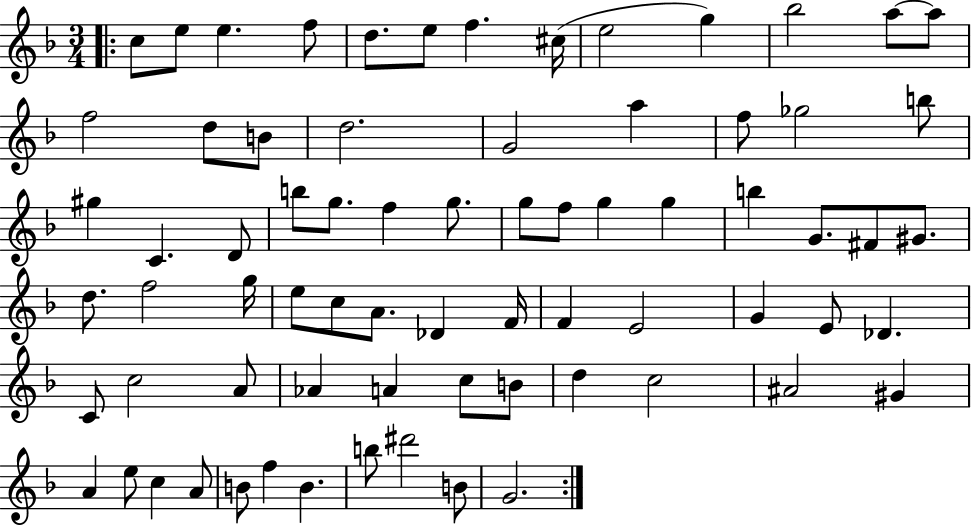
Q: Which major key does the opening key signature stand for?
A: F major